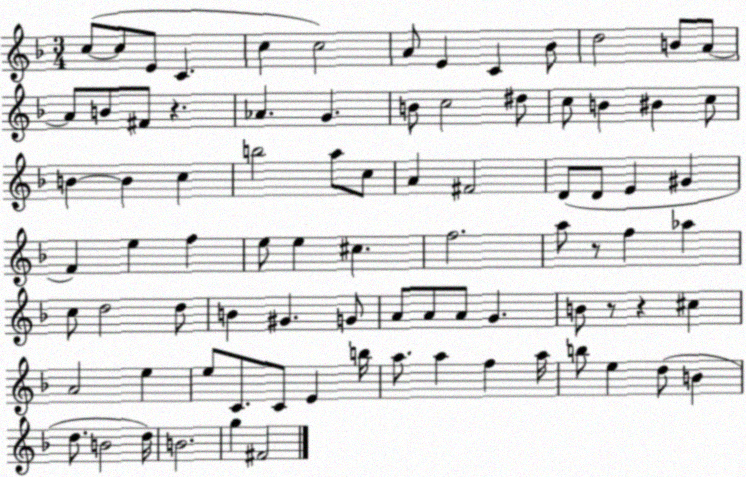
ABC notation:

X:1
T:
M:3/4
L:1/8
K:F
(c- c E C3 | c2 c4) | A E2 C2 B | d4 =B A- |
A =B ^F z3 | _A3 G3 | =B c4 ^d | c =B2 ^B2 c |
=B2- =B2 c2 | =b4 a c | A2 ^F4 | (D D E2 ^G2 |
F2) e2 f2 | e e2 ^c3 | f6 | a z f2 _a2 |
c d4 d | =B2 ^G3 =G | A A A G3 | =B z z2 ^c2 |
A4 e2 | e C3/2 C E2 =b/2 | a3/2 a2 f2 a/2 | =b e2 (d =B2 |
d3/2 =B4 d/2) | =B6 | g2 ^F4 |]